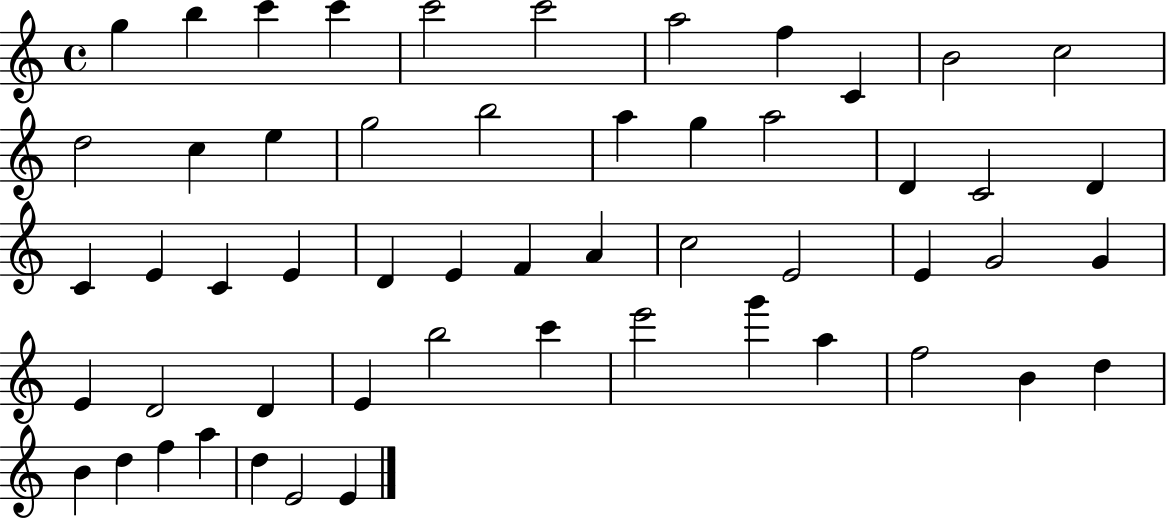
{
  \clef treble
  \time 4/4
  \defaultTimeSignature
  \key c \major
  g''4 b''4 c'''4 c'''4 | c'''2 c'''2 | a''2 f''4 c'4 | b'2 c''2 | \break d''2 c''4 e''4 | g''2 b''2 | a''4 g''4 a''2 | d'4 c'2 d'4 | \break c'4 e'4 c'4 e'4 | d'4 e'4 f'4 a'4 | c''2 e'2 | e'4 g'2 g'4 | \break e'4 d'2 d'4 | e'4 b''2 c'''4 | e'''2 g'''4 a''4 | f''2 b'4 d''4 | \break b'4 d''4 f''4 a''4 | d''4 e'2 e'4 | \bar "|."
}